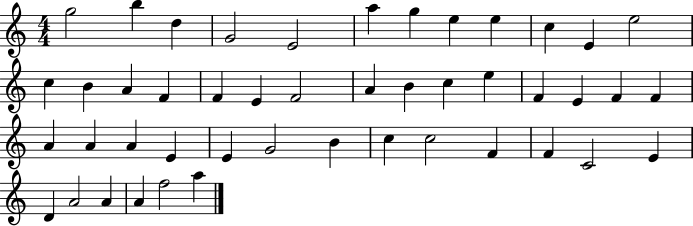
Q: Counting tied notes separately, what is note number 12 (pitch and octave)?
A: E5